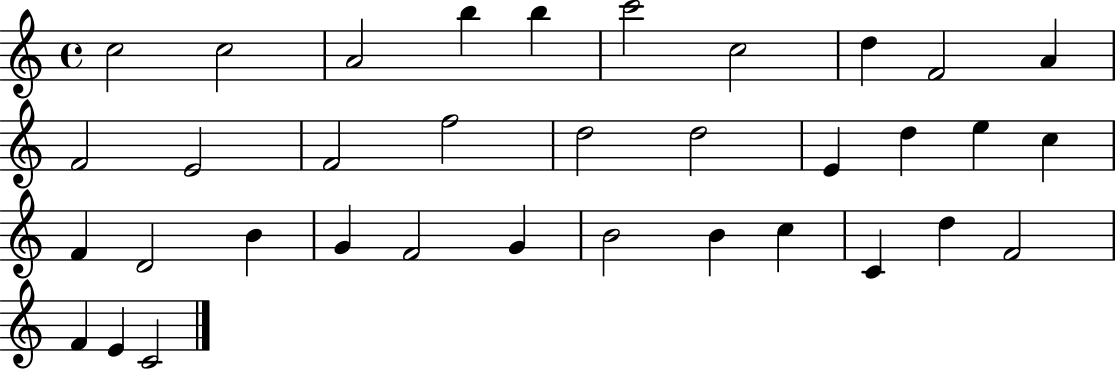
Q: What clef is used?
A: treble